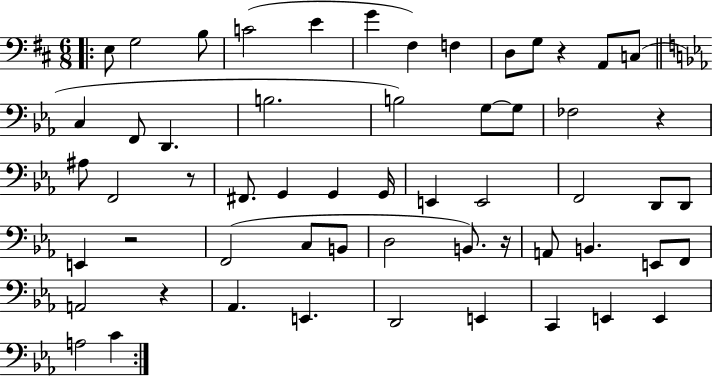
E3/e G3/h B3/e C4/h E4/q G4/q F#3/q F3/q D3/e G3/e R/q A2/e C3/e C3/q F2/e D2/q. B3/h. B3/h G3/e G3/e Fb3/h R/q A#3/e F2/h R/e F#2/e. G2/q G2/q G2/s E2/q E2/h F2/h D2/e D2/e E2/q R/h F2/h C3/e B2/e D3/h B2/e. R/s A2/e B2/q. E2/e F2/e A2/h R/q Ab2/q. E2/q. D2/h E2/q C2/q E2/q E2/q A3/h C4/q